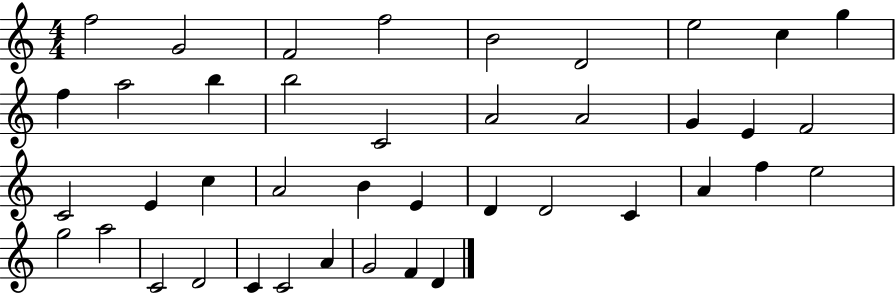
F5/h G4/h F4/h F5/h B4/h D4/h E5/h C5/q G5/q F5/q A5/h B5/q B5/h C4/h A4/h A4/h G4/q E4/q F4/h C4/h E4/q C5/q A4/h B4/q E4/q D4/q D4/h C4/q A4/q F5/q E5/h G5/h A5/h C4/h D4/h C4/q C4/h A4/q G4/h F4/q D4/q